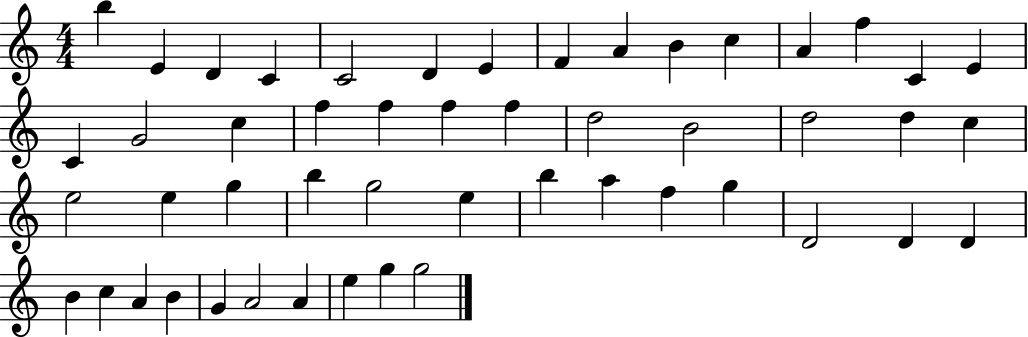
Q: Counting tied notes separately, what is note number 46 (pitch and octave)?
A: A4